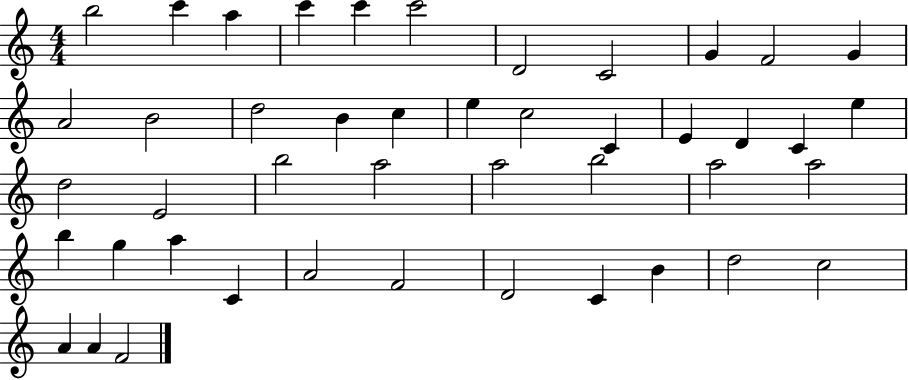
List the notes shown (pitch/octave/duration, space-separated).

B5/h C6/q A5/q C6/q C6/q C6/h D4/h C4/h G4/q F4/h G4/q A4/h B4/h D5/h B4/q C5/q E5/q C5/h C4/q E4/q D4/q C4/q E5/q D5/h E4/h B5/h A5/h A5/h B5/h A5/h A5/h B5/q G5/q A5/q C4/q A4/h F4/h D4/h C4/q B4/q D5/h C5/h A4/q A4/q F4/h